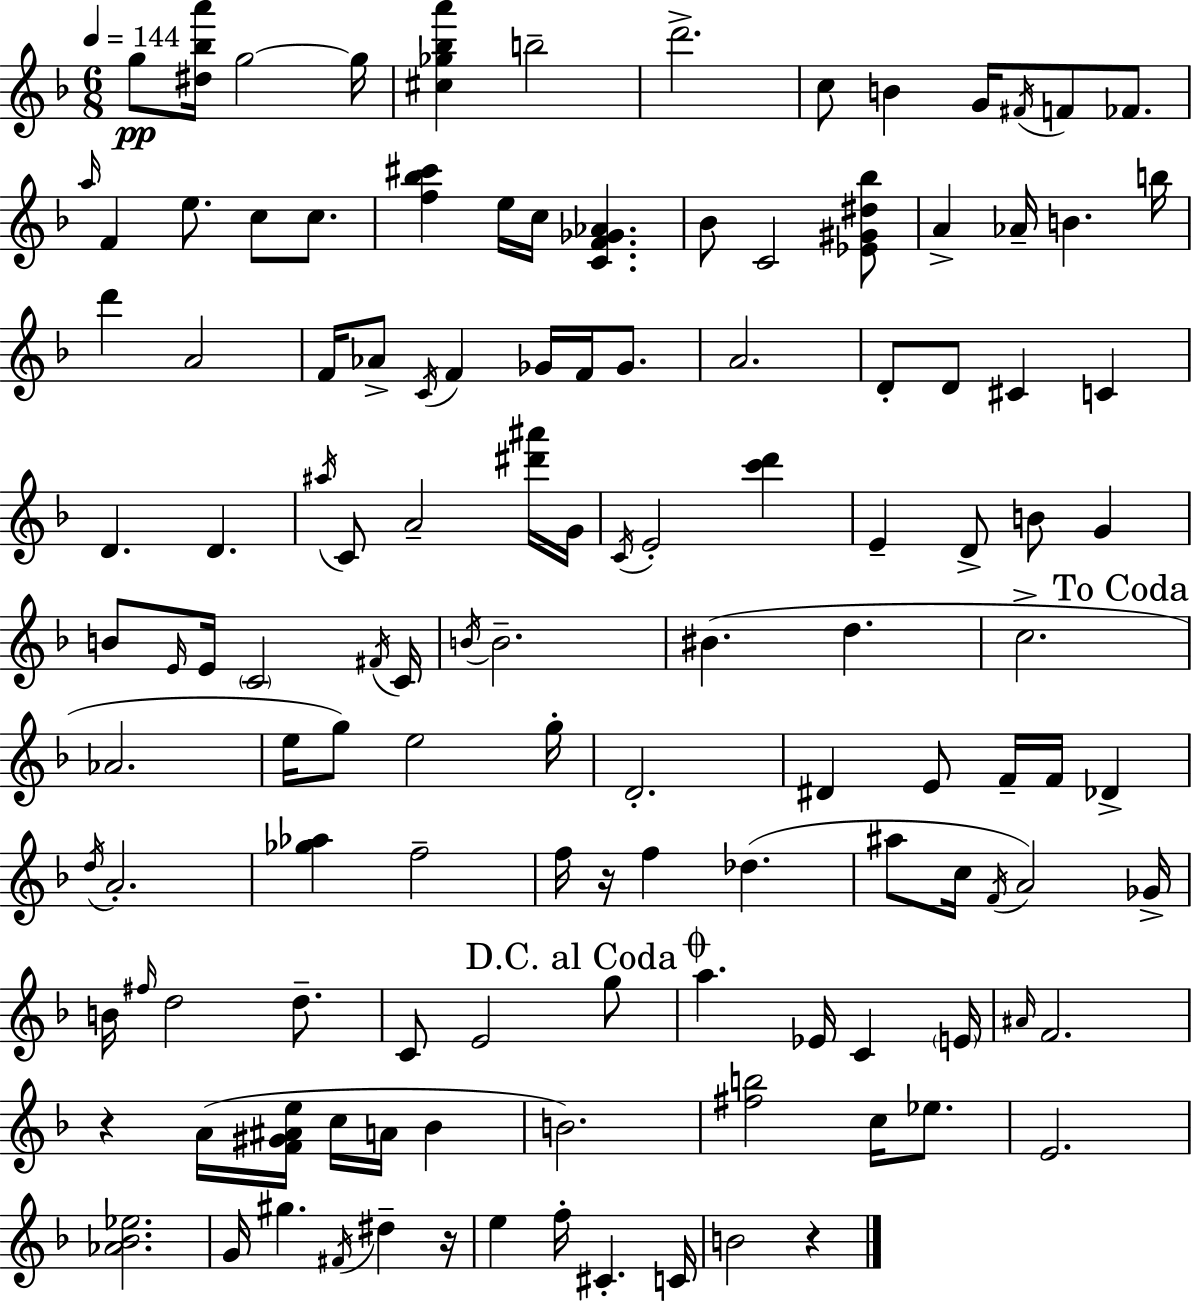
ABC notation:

X:1
T:
M:6/8
L:1/8
Q:1/4=144
K:F
!pp!g [^dba']/2 g4- g/2 | [^c_gba']2 !tenuto!=b4 | !accent!d'6 | c =B2 G/2 {/^F/2} =F _F3/2 |
{a/2} F2 e3/2 c c3/2 | [fb^c']2 e/2 =c/2 [=CF_G_A]3 | B C4 [_E^G^db] | !accent!A2 !tenuto!_A/2 =B3 =b/2 |
d'2 A4 | F/2 !accent!_A {/C/2} F2 _G/2 F/2 _G3/2 | A6 | .D D ^C2 =C2 |
D3 D3 | {/^a/2} C !tenuto!=A4 [^d'^a']/2 G/2 | {/C/2} .E4 [c'd']2 | !tenuto!E2 !accent!D =B G2 |
=B {E/2} E/2 C4 {/^F/2} C/2 | {/=B/2} !tenuto!=B6 | (^B3 d3 | !accent!c6 "^To Coda"|
_A6 | e/2 g) e4 .g/2 | .D6 | ^D2 E !tenuto!F/2 F/2 !accent!_D2 |
{/d/2} .A6 | [_g_a]2 !tenuto!f4 | f/2 z/2 f2 (_d3 | ^a c/2 {/F/2} =A4) !accent!_G/2 |
=B/2 {^f/2} d4 !tenuto!d3/2 | C E4 g "^D.C. al Coda"| !coda!a3 _E/2 C2 =E/2 | {^A/2} F6 |
z2 (A/2 [F^G^Ae]/2 c/2 =A/2 B2 | =B6) | [^f=b]4 c/2 _e3/2 | E6 |
[_AB_e]6 | G/2 ^g3 {/^F/2} !tenuto!^d2 z/2 | e2 .f/2 .^C3 =C/2 | =B4 z2 |]